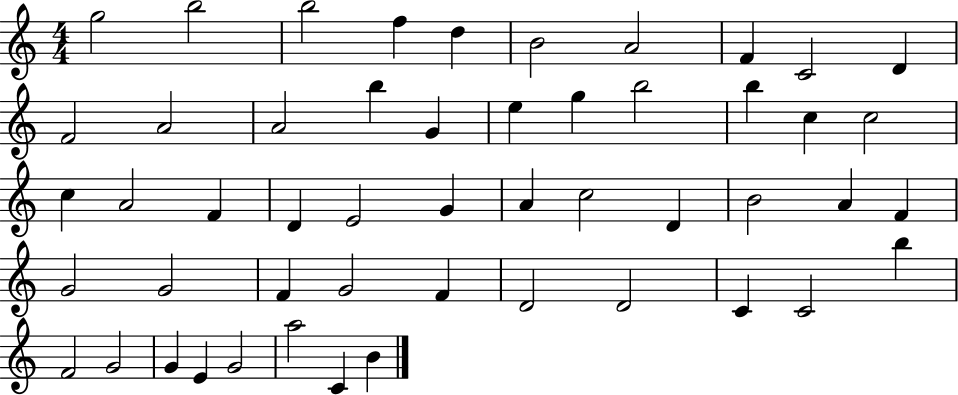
X:1
T:
M:4/4
L:1/8
K:C
g4 b4 | b4 f2 d2 | B4 A4 | F2 C4 D2 |
F4 A4 | A4 b2 G2 | e2 g2 b4 | b2 c2 c4 |
c2 A4 F2 | D2 E4 G2 | A2 c4 D2 | B4 A2 F2 |
G4 G4 | F2 G4 F2 | D4 D4 | C2 C4 b2 |
F4 G4 | G2 E2 G4 | a4 C2 B2 |]